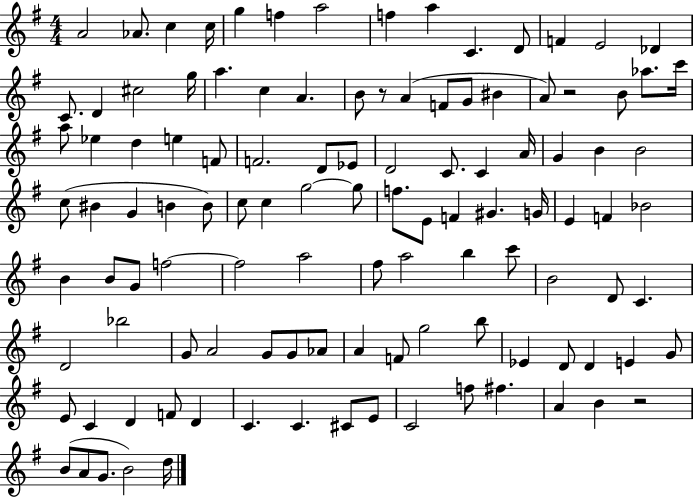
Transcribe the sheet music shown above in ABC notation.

X:1
T:
M:4/4
L:1/8
K:G
A4 _A3/2 c2 c/2 | g2 =f2 a4 | =f2 a2 C3 D | =F2 E4 _D2 |
C3/2 D2 ^c4 g/2 | a3 c2 A3 | B z (A2 =F G ^B2 | A) z4 B _a3/2 c'/2 |
a _e2 d2 =e2 =F | =F6 D _E | D4 C3/2 C2 A/2 | G2 B2 B4 |
(c ^B2 G2 =B2 =B) | c c2 g4- g | =f3/2 E =F2 ^G3 =G/2 | E2 =F2 _B4 |
B2 B G =f4- | =f4 a4 | f a4 b2 c' | B4 D C3 |
D4 _b4 | G A4 G G _A | A2 =F g4 b | _E2 D D2 =E2 G |
E C2 D2 =F D2 | C3 C3 ^C E | C4 =f ^f3 | A2 B2 z4 |
(B A G3/2 B4) d/2 |]